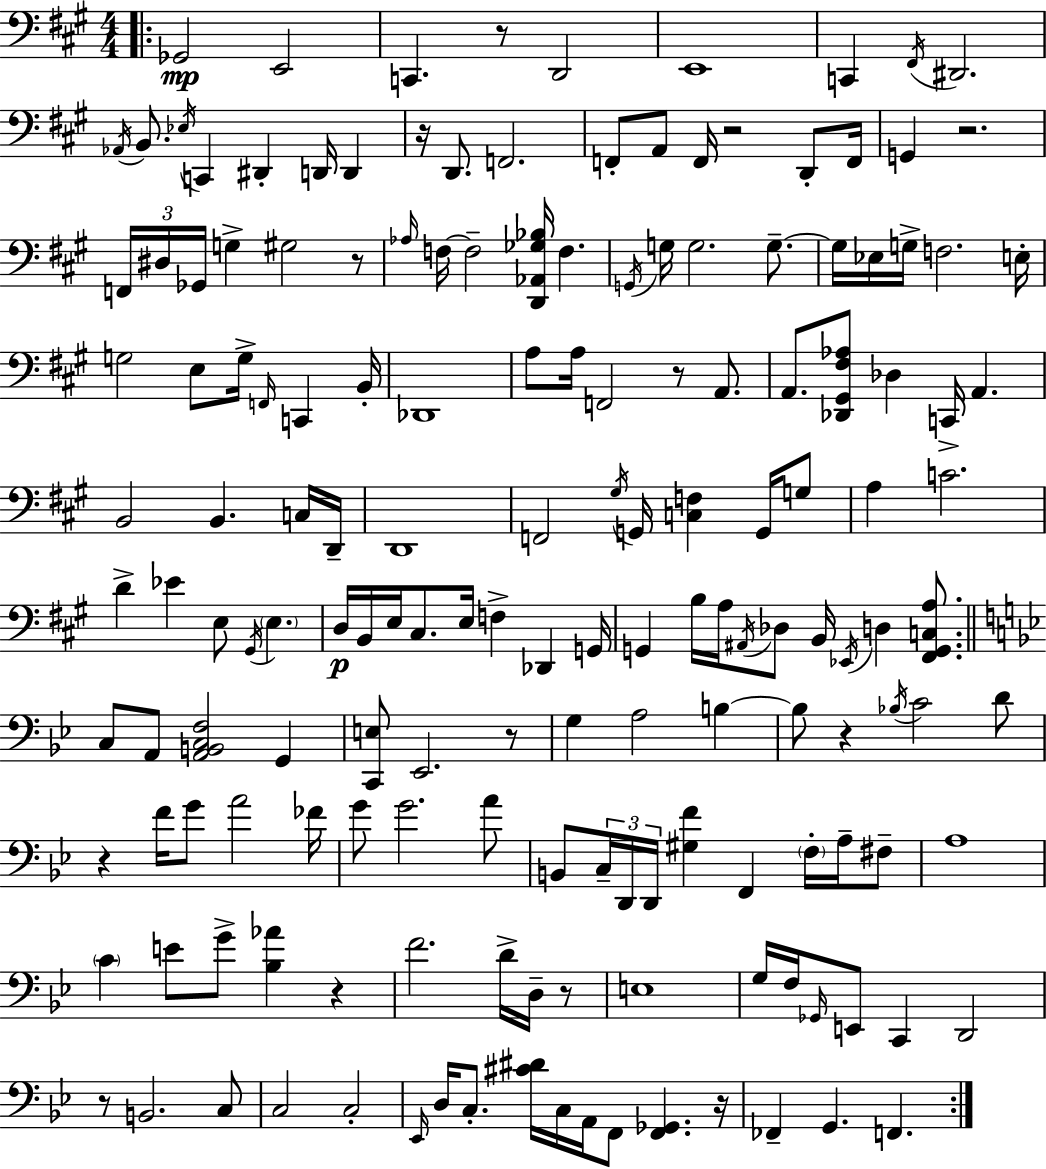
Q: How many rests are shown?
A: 13